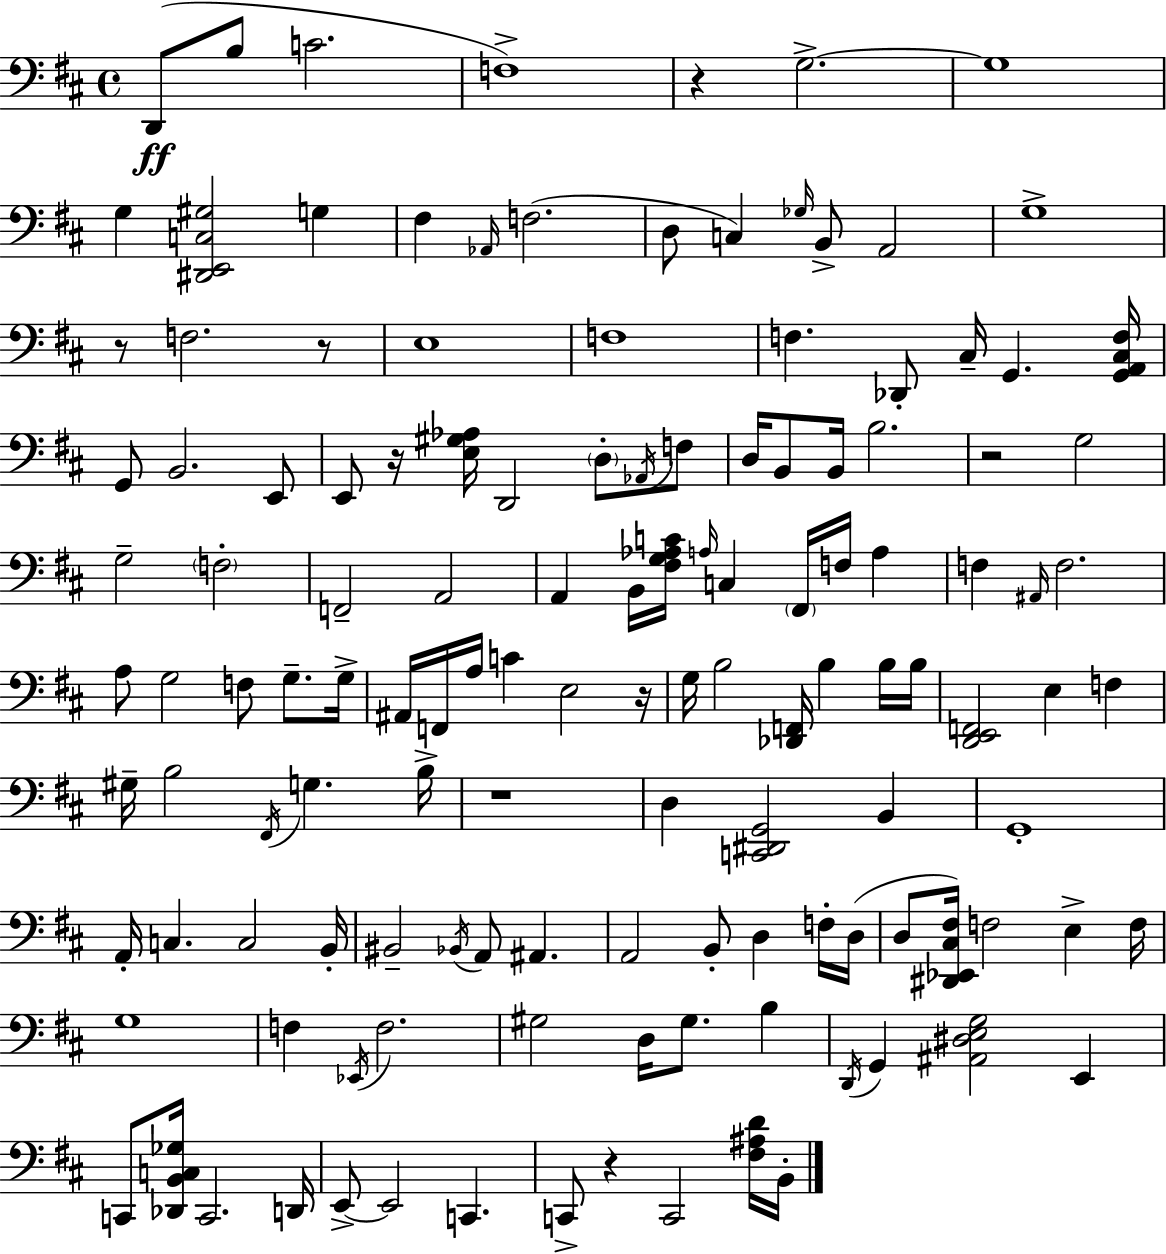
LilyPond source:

{
  \clef bass
  \time 4/4
  \defaultTimeSignature
  \key d \major
  d,8(\ff b8 c'2. | f1->) | r4 g2.->~ | g1 | \break g4 <dis, e, c gis>2 g4 | fis4 \grace { aes,16 } f2.( | d8 c4) \grace { ges16 } b,8-> a,2 | g1-> | \break r8 f2. r8 | e1 | f1 | f4. des,8-. cis16-- g,4. <g, a, cis f>16 | \break g,8 b,2. e,8 | e,8 r16 <e gis aes>16 d,2 \parenthesize d8-. \acciaccatura { aes,16 } f8 | d16 b,8 b,16 b2. | r2 g2 | \break g2-- \parenthesize f2-. | f,2-- a,2 | a,4 b,16 <fis g aes c'>16 \grace { a16 } c4 \parenthesize fis,16 f16 a4 | f4 \grace { ais,16 } f2. | \break a8 g2 f8 g8.-- g16-> | ais,16 f,16 a16 c'4 e2 r16 | g16 b2 <des, f,>16 b4 b16 b16 | <d, e, f,>2 e4 f4 | \break gis16-- b2 \acciaccatura { fis,16 } g4. b16-> | r1 | d4 <c, dis, g,>2 b,4 | g,1-. | \break a,16-. c4. c2 b,16-. | bis,2-- \acciaccatura { bes,16 } a,8 ais,4. | a,2 b,8-. d4 f16-. d16( | d8 <dis, ees, cis fis>16) f2 e4-> f16 | \break g1 | f4 \acciaccatura { ees,16 } f2. | gis2 d16 gis8. b4 | \acciaccatura { d,16 } g,4 <ais, dis e g>2 e,4 | \break c,8 <des, b, c ges>16 c,2. d,16 | e,8->~ e,2 c,4. | c,8-> r4 c,2 <fis ais d'>16 b,16-. | \bar "|."
}